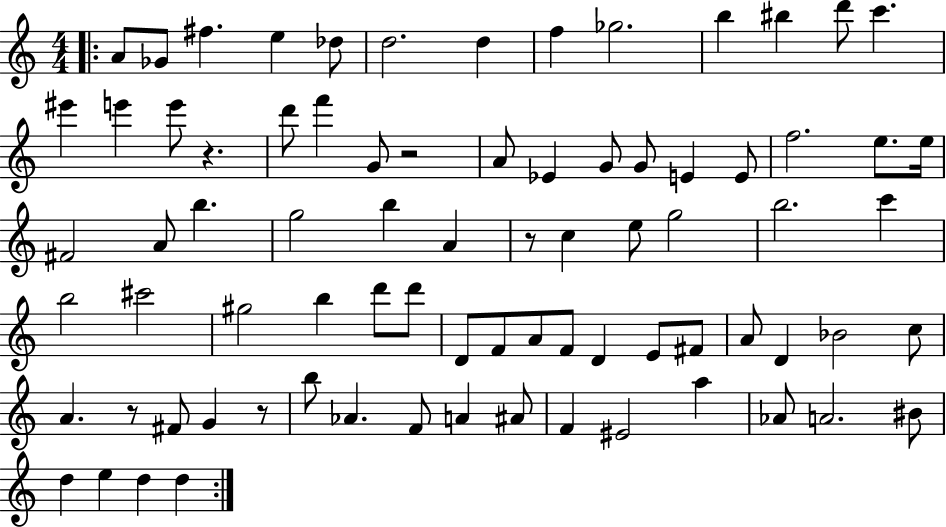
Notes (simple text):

A4/e Gb4/e F#5/q. E5/q Db5/e D5/h. D5/q F5/q Gb5/h. B5/q B#5/q D6/e C6/q. E#6/q E6/q E6/e R/q. D6/e F6/q G4/e R/h A4/e Eb4/q G4/e G4/e E4/q E4/e F5/h. E5/e. E5/s F#4/h A4/e B5/q. G5/h B5/q A4/q R/e C5/q E5/e G5/h B5/h. C6/q B5/h C#6/h G#5/h B5/q D6/e D6/e D4/e F4/e A4/e F4/e D4/q E4/e F#4/e A4/e D4/q Bb4/h C5/e A4/q. R/e F#4/e G4/q R/e B5/e Ab4/q. F4/e A4/q A#4/e F4/q E#4/h A5/q Ab4/e A4/h. B#4/e D5/q E5/q D5/q D5/q